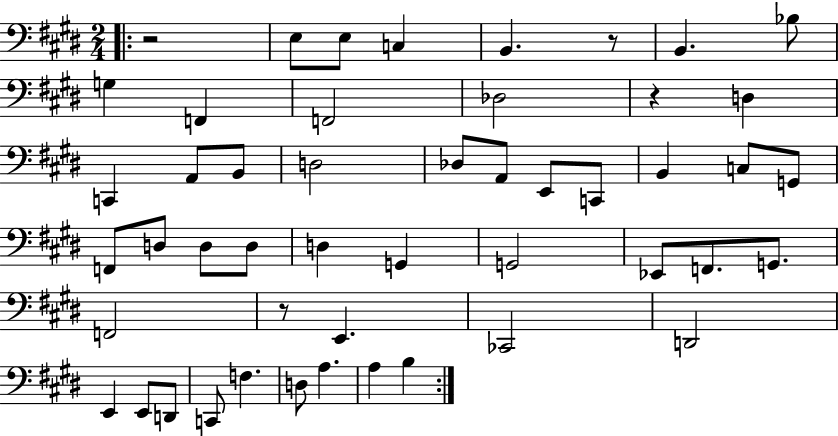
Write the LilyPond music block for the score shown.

{
  \clef bass
  \numericTimeSignature
  \time 2/4
  \key e \major
  \repeat volta 2 { \bar ".|:" r2 | e8 e8 c4 | b,4. r8 | b,4. bes8 | \break g4 f,4 | f,2 | des2 | r4 d4 | \break c,4 a,8 b,8 | d2 | des8 a,8 e,8 c,8 | b,4 c8 g,8 | \break f,8 d8 d8 d8 | d4 g,4 | g,2 | ees,8 f,8. g,8. | \break f,2 | r8 e,4. | ces,2 | d,2 | \break e,4 e,8 d,8 | c,8 f4. | d8 a4. | a4 b4 | \break }
}